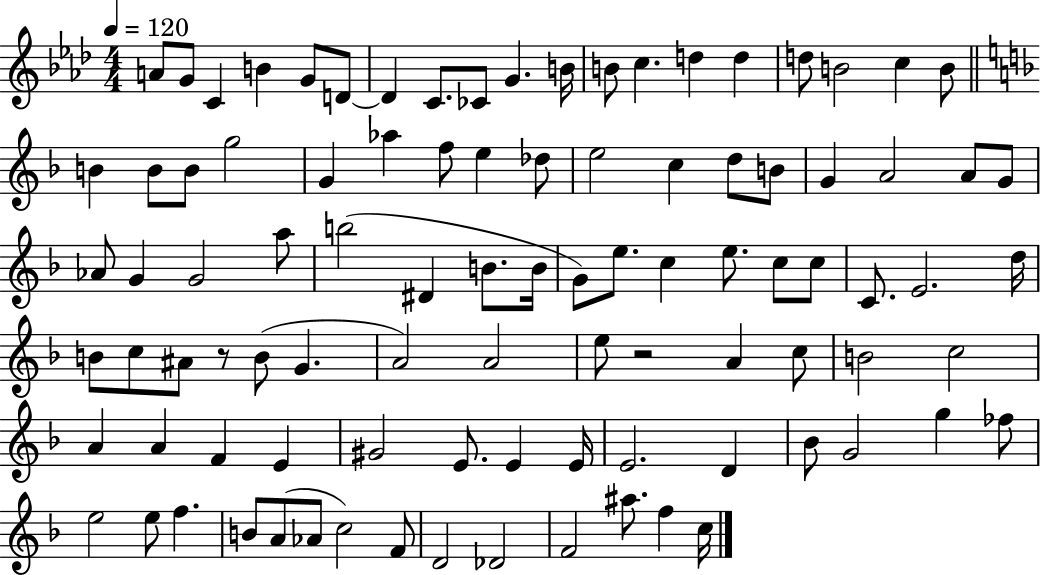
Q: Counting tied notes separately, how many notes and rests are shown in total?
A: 95